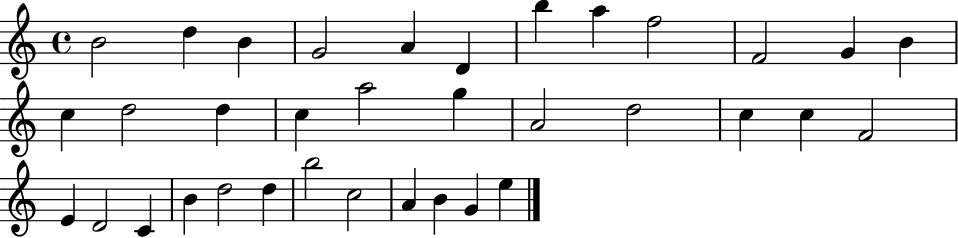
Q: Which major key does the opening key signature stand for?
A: C major